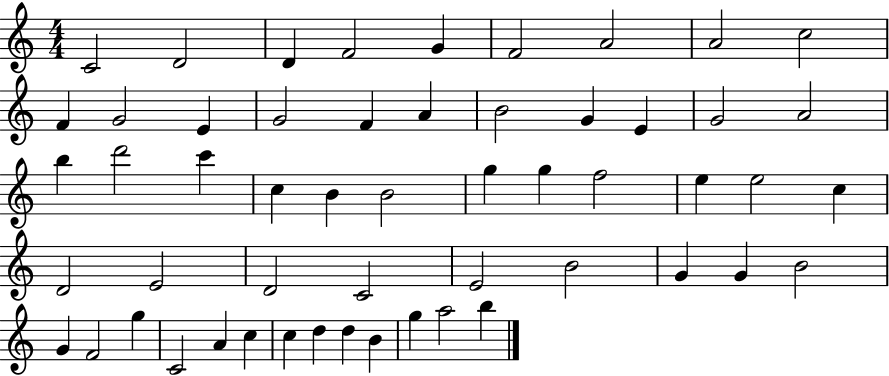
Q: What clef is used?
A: treble